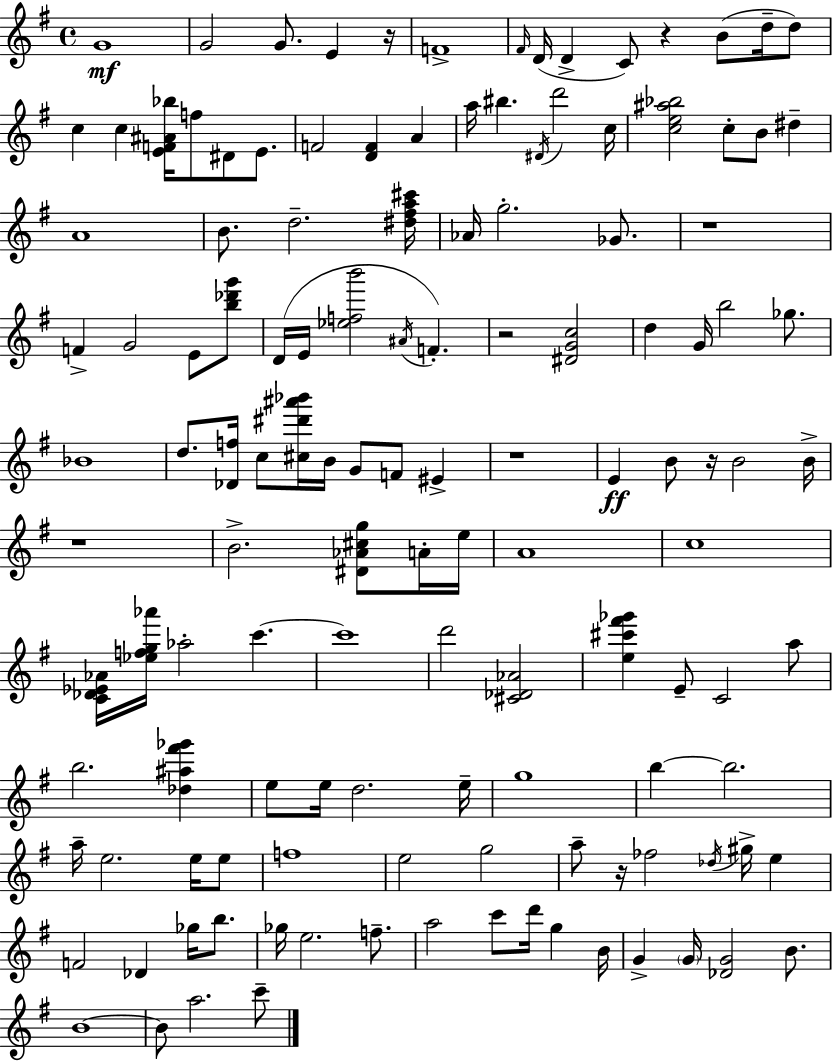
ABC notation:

X:1
T:
M:C
L:1/8
K:Em
!mf!G8 | G4 G3/2 E2 z/2 | !accent!=F8 | {F/2} (D/2 !accent!D2 C) z2 (B !tenuto!d/2 d) |
c2 c2 [E=F^A_b]/2 =f ^D E3/2 | =F4 [D=F]2 A2 | a/2 ^b3 {/^D/2} =d'4 c/2 | [ce^a_b]4 .c =B !tenuto!^d2 |
A8 | B3/2 !tenuto!d6 [^dfa^c']/2 | _A/2 .g6 _G3/2 | z8 |
!accent!=F2 G4 E [b_d'g'] | (D/2 E/2 [_e=fb']4 {/^A/2} .=F3) | z4 [^DGc]4 | d2 G/2 b4 _g3/2 |
_B8 | d3/2 [_D=f]/2 c [^c^d'^a'_b']/2 =B/2 G =F !accent!^E2 | z8 | !ff!E2 B z/2 B4 !accent!B/2 |
z8 | !accent!B6 [^D_A^cg] .=A/2 e/2 | A8 | c8 |
[C_D_E_A]/2 [_e=fg_a']/2 ._a4 c'3- | c'8 | d'4 [^C_D_A]4 | [e^c'f'_g']2 !tenuto!E =C4 a |
b6 [_d^af'_g']2 | e e/2 d6 !tenuto!e/2 | g8 | b2- b6 |
!tenuto!a/2 e6 e/2 e | =f8 | e4 g4 | !tenuto!a z/2 _f4 {/_d/2} !accent!^g/2 e2 |
=F4 _D2 _g/2 b3/2 | _g/2 e6 !tenuto!=f3/2 | a4 c' d'/2 g2 B/2 | !accent!G2 G/2 [_DG]4 B3/2 |
B8- | B a6 !tenuto!c' |]